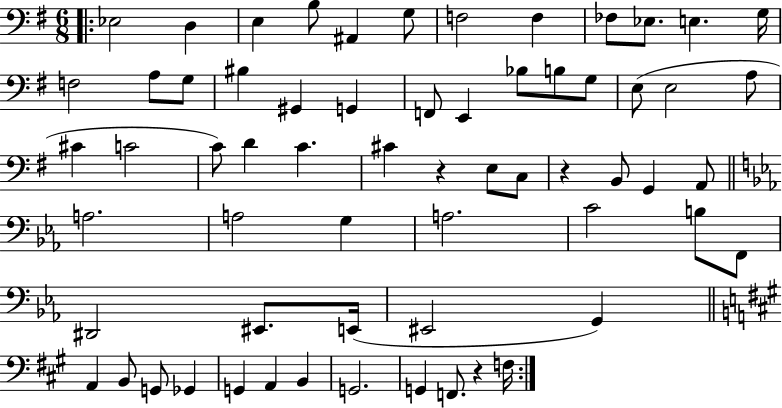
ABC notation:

X:1
T:
M:6/8
L:1/8
K:G clef=bass
|: _E,4 D,2 | E,2 B, ^A,,2 G, | =F,4 =F,2 | _F, _E,3/2 =E,3 G,/2 |
=F,4 A, G, | ^B,2 ^G,,2 =G,,2 | =F,, E,,2 _B, =B, G, | (E, E,4 A, |
^C2 =C4 | C) D2 C3 | ^C2 z2 E, =C, | z2 B,, G,,2 A,, ||
K:Eb clef=bass
=A,6 | =A,4 G,2 | =A,6 | C4 =B, F,, |
^D,,4 ^E,,3/2 (=E,,/2 | ^E,,4 G,,2) ||
K:A clef=bass
A,,2 B,, =G,, _G,,2 | =G,,2 A,,2 B,,2 | =G,,6 | =G,,2 =F,,3/2 z2 =F,/2 :|